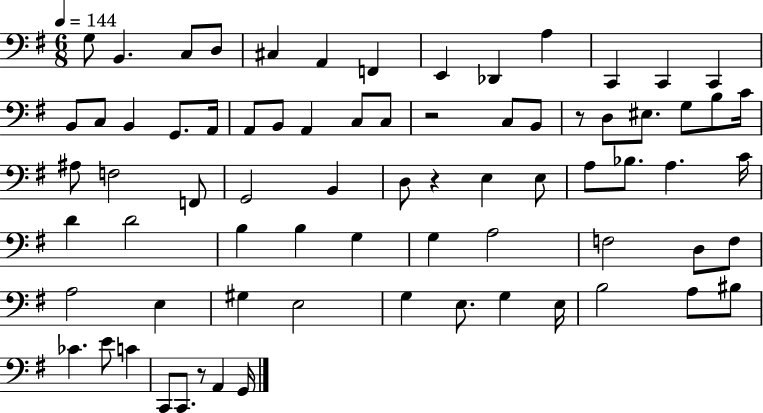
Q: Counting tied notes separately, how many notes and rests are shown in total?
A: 74